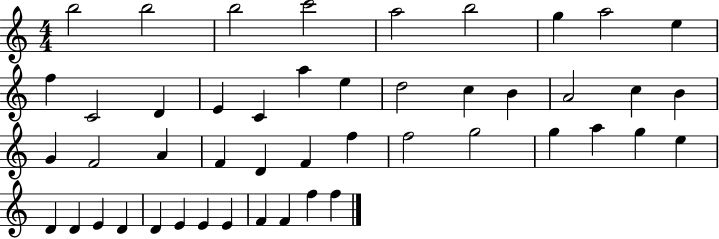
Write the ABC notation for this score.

X:1
T:
M:4/4
L:1/8
K:C
b4 b4 | b4 c'4 | a4 b4 | g2 a4 e2 |
f2 C4 D2 | E2 C2 a2 e2 | d4 c2 B2 | A4 c2 B2 |
G2 F4 A2 | F2 D2 F2 f2 | f4 g4 | g2 a2 g2 e2 |
D2 D2 E2 D2 | D2 E2 E2 E2 | F2 F2 f2 f2 |]